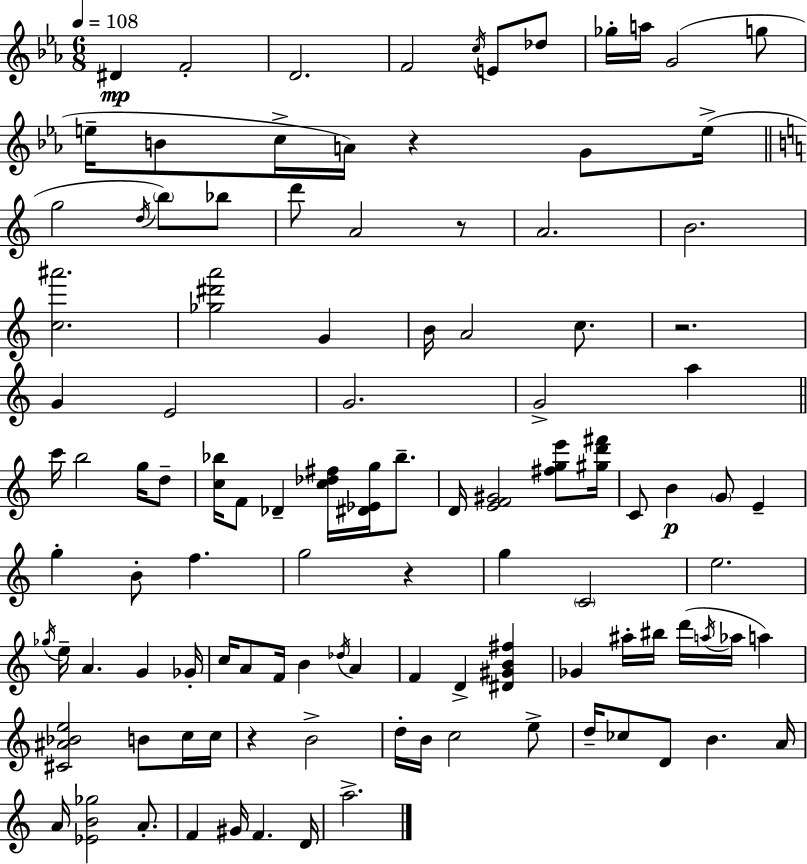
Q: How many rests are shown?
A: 5